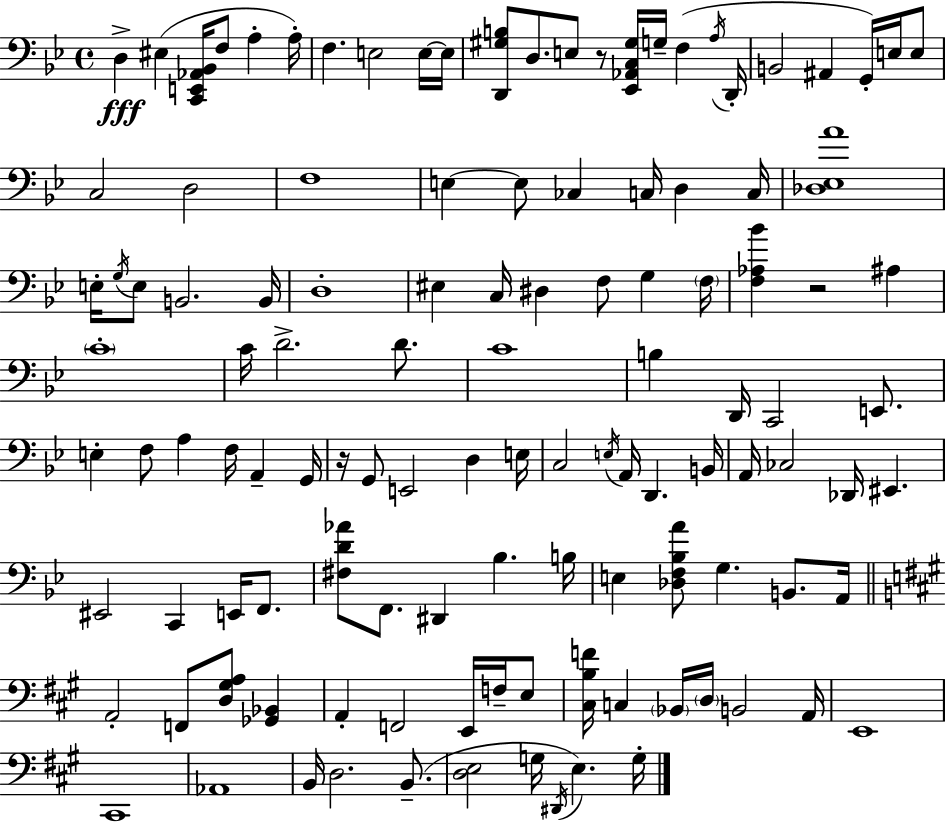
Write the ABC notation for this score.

X:1
T:
M:C
L:1/8
K:Gm clef=bass
!fff!!accent!D,2 (^E,2 [C,,=E,,_A,,B,,]/2 F, .=A,2 .=A,/2) | F,3 =E,4 =E,/2- =E,/2 | [D,,^G,=B,] D,3/2 =E, z [_E,,_A,,C,^G,]/2 !tenuto!=G,/2 (F,2 {/=A,/2} .D,,/2 | =B,,4 ^A,,2 .G,,/2) =E,/2 =E, |
C,4 D,4 | F,8 | =E,2- =E, _C,2 =C,/2 D,2 =C,/2 | [_D,E,A]8 |
.=E,/2 {/G,/2} =E, =B,,6 =B,,/2 | .D,8 | ^E,2 C,/2 ^D,2 F, G,2 F,/2 | [F,_A,B]2 z4 ^A,2 |
.C8 | C/2 !accent!D6 D3/2 | C8 | =B,2 D,,/2 C,,4 =E,,3/2 |
.=E,2 F, A,2 F,/2 !tenuto!A,,2 G,,/2 | z/2 G,, =E,,4 D,2 =E,/2 | C,4 {/=E,/2} A,,/2 D,,3 =B,,/2 | A,,/2 _C,4 _D,,/2 ^E,,3 |
^E,,4 C,,2 =E,,/2 F,,3/2 | [^F,D_A] =F,,3/2 ^D,,2 B,3 =B,/2 | =E,2 [_D,F,B,A] G,3 =B,,3/2 A,,/2 ||
K:A clef=bass
.A,,4 =F,, [D,G,A,] [_G,,_B,,]2 | .A,,2 =F,,4 E,,/2 !tenuto!=F,/2 E, | [C,B,=F]/2 =C,2 _B,,/2 D,/2 =B,,4 A,,/2 | E,,8 |
C,,8 | _A,,8 | B,,/2 D,6 (!tenuto!B,,3/2 | [D,E,]4 =G,/2 {/^D,,/2} E,3) .=G,/2 |]